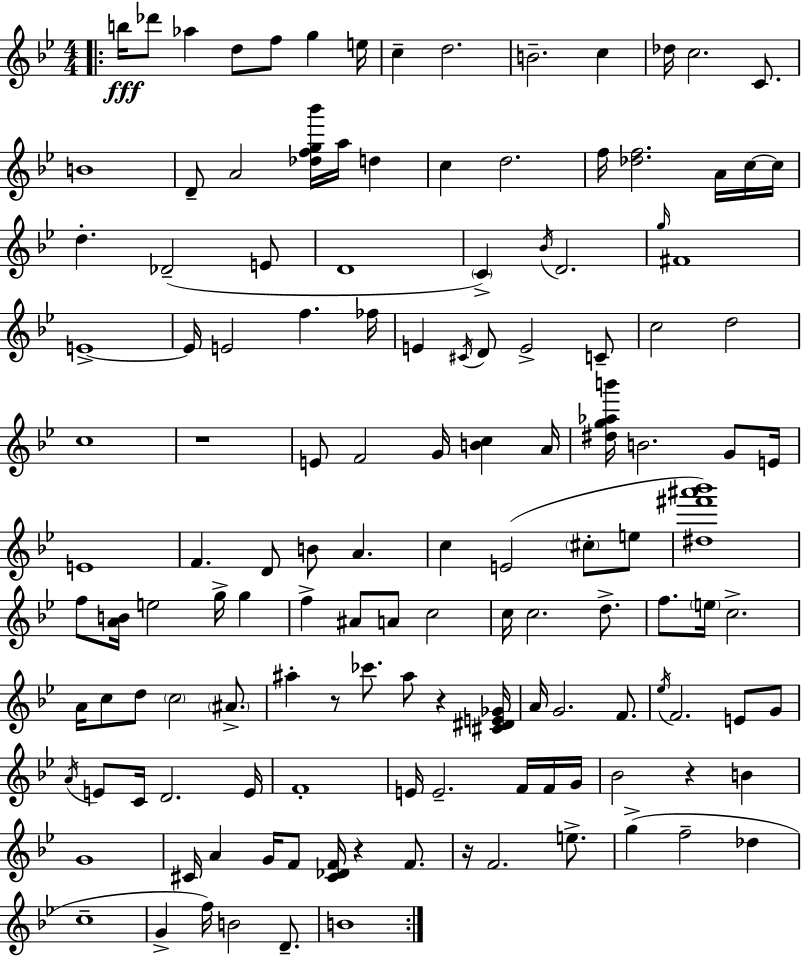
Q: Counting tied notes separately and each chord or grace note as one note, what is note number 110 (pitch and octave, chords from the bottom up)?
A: G4